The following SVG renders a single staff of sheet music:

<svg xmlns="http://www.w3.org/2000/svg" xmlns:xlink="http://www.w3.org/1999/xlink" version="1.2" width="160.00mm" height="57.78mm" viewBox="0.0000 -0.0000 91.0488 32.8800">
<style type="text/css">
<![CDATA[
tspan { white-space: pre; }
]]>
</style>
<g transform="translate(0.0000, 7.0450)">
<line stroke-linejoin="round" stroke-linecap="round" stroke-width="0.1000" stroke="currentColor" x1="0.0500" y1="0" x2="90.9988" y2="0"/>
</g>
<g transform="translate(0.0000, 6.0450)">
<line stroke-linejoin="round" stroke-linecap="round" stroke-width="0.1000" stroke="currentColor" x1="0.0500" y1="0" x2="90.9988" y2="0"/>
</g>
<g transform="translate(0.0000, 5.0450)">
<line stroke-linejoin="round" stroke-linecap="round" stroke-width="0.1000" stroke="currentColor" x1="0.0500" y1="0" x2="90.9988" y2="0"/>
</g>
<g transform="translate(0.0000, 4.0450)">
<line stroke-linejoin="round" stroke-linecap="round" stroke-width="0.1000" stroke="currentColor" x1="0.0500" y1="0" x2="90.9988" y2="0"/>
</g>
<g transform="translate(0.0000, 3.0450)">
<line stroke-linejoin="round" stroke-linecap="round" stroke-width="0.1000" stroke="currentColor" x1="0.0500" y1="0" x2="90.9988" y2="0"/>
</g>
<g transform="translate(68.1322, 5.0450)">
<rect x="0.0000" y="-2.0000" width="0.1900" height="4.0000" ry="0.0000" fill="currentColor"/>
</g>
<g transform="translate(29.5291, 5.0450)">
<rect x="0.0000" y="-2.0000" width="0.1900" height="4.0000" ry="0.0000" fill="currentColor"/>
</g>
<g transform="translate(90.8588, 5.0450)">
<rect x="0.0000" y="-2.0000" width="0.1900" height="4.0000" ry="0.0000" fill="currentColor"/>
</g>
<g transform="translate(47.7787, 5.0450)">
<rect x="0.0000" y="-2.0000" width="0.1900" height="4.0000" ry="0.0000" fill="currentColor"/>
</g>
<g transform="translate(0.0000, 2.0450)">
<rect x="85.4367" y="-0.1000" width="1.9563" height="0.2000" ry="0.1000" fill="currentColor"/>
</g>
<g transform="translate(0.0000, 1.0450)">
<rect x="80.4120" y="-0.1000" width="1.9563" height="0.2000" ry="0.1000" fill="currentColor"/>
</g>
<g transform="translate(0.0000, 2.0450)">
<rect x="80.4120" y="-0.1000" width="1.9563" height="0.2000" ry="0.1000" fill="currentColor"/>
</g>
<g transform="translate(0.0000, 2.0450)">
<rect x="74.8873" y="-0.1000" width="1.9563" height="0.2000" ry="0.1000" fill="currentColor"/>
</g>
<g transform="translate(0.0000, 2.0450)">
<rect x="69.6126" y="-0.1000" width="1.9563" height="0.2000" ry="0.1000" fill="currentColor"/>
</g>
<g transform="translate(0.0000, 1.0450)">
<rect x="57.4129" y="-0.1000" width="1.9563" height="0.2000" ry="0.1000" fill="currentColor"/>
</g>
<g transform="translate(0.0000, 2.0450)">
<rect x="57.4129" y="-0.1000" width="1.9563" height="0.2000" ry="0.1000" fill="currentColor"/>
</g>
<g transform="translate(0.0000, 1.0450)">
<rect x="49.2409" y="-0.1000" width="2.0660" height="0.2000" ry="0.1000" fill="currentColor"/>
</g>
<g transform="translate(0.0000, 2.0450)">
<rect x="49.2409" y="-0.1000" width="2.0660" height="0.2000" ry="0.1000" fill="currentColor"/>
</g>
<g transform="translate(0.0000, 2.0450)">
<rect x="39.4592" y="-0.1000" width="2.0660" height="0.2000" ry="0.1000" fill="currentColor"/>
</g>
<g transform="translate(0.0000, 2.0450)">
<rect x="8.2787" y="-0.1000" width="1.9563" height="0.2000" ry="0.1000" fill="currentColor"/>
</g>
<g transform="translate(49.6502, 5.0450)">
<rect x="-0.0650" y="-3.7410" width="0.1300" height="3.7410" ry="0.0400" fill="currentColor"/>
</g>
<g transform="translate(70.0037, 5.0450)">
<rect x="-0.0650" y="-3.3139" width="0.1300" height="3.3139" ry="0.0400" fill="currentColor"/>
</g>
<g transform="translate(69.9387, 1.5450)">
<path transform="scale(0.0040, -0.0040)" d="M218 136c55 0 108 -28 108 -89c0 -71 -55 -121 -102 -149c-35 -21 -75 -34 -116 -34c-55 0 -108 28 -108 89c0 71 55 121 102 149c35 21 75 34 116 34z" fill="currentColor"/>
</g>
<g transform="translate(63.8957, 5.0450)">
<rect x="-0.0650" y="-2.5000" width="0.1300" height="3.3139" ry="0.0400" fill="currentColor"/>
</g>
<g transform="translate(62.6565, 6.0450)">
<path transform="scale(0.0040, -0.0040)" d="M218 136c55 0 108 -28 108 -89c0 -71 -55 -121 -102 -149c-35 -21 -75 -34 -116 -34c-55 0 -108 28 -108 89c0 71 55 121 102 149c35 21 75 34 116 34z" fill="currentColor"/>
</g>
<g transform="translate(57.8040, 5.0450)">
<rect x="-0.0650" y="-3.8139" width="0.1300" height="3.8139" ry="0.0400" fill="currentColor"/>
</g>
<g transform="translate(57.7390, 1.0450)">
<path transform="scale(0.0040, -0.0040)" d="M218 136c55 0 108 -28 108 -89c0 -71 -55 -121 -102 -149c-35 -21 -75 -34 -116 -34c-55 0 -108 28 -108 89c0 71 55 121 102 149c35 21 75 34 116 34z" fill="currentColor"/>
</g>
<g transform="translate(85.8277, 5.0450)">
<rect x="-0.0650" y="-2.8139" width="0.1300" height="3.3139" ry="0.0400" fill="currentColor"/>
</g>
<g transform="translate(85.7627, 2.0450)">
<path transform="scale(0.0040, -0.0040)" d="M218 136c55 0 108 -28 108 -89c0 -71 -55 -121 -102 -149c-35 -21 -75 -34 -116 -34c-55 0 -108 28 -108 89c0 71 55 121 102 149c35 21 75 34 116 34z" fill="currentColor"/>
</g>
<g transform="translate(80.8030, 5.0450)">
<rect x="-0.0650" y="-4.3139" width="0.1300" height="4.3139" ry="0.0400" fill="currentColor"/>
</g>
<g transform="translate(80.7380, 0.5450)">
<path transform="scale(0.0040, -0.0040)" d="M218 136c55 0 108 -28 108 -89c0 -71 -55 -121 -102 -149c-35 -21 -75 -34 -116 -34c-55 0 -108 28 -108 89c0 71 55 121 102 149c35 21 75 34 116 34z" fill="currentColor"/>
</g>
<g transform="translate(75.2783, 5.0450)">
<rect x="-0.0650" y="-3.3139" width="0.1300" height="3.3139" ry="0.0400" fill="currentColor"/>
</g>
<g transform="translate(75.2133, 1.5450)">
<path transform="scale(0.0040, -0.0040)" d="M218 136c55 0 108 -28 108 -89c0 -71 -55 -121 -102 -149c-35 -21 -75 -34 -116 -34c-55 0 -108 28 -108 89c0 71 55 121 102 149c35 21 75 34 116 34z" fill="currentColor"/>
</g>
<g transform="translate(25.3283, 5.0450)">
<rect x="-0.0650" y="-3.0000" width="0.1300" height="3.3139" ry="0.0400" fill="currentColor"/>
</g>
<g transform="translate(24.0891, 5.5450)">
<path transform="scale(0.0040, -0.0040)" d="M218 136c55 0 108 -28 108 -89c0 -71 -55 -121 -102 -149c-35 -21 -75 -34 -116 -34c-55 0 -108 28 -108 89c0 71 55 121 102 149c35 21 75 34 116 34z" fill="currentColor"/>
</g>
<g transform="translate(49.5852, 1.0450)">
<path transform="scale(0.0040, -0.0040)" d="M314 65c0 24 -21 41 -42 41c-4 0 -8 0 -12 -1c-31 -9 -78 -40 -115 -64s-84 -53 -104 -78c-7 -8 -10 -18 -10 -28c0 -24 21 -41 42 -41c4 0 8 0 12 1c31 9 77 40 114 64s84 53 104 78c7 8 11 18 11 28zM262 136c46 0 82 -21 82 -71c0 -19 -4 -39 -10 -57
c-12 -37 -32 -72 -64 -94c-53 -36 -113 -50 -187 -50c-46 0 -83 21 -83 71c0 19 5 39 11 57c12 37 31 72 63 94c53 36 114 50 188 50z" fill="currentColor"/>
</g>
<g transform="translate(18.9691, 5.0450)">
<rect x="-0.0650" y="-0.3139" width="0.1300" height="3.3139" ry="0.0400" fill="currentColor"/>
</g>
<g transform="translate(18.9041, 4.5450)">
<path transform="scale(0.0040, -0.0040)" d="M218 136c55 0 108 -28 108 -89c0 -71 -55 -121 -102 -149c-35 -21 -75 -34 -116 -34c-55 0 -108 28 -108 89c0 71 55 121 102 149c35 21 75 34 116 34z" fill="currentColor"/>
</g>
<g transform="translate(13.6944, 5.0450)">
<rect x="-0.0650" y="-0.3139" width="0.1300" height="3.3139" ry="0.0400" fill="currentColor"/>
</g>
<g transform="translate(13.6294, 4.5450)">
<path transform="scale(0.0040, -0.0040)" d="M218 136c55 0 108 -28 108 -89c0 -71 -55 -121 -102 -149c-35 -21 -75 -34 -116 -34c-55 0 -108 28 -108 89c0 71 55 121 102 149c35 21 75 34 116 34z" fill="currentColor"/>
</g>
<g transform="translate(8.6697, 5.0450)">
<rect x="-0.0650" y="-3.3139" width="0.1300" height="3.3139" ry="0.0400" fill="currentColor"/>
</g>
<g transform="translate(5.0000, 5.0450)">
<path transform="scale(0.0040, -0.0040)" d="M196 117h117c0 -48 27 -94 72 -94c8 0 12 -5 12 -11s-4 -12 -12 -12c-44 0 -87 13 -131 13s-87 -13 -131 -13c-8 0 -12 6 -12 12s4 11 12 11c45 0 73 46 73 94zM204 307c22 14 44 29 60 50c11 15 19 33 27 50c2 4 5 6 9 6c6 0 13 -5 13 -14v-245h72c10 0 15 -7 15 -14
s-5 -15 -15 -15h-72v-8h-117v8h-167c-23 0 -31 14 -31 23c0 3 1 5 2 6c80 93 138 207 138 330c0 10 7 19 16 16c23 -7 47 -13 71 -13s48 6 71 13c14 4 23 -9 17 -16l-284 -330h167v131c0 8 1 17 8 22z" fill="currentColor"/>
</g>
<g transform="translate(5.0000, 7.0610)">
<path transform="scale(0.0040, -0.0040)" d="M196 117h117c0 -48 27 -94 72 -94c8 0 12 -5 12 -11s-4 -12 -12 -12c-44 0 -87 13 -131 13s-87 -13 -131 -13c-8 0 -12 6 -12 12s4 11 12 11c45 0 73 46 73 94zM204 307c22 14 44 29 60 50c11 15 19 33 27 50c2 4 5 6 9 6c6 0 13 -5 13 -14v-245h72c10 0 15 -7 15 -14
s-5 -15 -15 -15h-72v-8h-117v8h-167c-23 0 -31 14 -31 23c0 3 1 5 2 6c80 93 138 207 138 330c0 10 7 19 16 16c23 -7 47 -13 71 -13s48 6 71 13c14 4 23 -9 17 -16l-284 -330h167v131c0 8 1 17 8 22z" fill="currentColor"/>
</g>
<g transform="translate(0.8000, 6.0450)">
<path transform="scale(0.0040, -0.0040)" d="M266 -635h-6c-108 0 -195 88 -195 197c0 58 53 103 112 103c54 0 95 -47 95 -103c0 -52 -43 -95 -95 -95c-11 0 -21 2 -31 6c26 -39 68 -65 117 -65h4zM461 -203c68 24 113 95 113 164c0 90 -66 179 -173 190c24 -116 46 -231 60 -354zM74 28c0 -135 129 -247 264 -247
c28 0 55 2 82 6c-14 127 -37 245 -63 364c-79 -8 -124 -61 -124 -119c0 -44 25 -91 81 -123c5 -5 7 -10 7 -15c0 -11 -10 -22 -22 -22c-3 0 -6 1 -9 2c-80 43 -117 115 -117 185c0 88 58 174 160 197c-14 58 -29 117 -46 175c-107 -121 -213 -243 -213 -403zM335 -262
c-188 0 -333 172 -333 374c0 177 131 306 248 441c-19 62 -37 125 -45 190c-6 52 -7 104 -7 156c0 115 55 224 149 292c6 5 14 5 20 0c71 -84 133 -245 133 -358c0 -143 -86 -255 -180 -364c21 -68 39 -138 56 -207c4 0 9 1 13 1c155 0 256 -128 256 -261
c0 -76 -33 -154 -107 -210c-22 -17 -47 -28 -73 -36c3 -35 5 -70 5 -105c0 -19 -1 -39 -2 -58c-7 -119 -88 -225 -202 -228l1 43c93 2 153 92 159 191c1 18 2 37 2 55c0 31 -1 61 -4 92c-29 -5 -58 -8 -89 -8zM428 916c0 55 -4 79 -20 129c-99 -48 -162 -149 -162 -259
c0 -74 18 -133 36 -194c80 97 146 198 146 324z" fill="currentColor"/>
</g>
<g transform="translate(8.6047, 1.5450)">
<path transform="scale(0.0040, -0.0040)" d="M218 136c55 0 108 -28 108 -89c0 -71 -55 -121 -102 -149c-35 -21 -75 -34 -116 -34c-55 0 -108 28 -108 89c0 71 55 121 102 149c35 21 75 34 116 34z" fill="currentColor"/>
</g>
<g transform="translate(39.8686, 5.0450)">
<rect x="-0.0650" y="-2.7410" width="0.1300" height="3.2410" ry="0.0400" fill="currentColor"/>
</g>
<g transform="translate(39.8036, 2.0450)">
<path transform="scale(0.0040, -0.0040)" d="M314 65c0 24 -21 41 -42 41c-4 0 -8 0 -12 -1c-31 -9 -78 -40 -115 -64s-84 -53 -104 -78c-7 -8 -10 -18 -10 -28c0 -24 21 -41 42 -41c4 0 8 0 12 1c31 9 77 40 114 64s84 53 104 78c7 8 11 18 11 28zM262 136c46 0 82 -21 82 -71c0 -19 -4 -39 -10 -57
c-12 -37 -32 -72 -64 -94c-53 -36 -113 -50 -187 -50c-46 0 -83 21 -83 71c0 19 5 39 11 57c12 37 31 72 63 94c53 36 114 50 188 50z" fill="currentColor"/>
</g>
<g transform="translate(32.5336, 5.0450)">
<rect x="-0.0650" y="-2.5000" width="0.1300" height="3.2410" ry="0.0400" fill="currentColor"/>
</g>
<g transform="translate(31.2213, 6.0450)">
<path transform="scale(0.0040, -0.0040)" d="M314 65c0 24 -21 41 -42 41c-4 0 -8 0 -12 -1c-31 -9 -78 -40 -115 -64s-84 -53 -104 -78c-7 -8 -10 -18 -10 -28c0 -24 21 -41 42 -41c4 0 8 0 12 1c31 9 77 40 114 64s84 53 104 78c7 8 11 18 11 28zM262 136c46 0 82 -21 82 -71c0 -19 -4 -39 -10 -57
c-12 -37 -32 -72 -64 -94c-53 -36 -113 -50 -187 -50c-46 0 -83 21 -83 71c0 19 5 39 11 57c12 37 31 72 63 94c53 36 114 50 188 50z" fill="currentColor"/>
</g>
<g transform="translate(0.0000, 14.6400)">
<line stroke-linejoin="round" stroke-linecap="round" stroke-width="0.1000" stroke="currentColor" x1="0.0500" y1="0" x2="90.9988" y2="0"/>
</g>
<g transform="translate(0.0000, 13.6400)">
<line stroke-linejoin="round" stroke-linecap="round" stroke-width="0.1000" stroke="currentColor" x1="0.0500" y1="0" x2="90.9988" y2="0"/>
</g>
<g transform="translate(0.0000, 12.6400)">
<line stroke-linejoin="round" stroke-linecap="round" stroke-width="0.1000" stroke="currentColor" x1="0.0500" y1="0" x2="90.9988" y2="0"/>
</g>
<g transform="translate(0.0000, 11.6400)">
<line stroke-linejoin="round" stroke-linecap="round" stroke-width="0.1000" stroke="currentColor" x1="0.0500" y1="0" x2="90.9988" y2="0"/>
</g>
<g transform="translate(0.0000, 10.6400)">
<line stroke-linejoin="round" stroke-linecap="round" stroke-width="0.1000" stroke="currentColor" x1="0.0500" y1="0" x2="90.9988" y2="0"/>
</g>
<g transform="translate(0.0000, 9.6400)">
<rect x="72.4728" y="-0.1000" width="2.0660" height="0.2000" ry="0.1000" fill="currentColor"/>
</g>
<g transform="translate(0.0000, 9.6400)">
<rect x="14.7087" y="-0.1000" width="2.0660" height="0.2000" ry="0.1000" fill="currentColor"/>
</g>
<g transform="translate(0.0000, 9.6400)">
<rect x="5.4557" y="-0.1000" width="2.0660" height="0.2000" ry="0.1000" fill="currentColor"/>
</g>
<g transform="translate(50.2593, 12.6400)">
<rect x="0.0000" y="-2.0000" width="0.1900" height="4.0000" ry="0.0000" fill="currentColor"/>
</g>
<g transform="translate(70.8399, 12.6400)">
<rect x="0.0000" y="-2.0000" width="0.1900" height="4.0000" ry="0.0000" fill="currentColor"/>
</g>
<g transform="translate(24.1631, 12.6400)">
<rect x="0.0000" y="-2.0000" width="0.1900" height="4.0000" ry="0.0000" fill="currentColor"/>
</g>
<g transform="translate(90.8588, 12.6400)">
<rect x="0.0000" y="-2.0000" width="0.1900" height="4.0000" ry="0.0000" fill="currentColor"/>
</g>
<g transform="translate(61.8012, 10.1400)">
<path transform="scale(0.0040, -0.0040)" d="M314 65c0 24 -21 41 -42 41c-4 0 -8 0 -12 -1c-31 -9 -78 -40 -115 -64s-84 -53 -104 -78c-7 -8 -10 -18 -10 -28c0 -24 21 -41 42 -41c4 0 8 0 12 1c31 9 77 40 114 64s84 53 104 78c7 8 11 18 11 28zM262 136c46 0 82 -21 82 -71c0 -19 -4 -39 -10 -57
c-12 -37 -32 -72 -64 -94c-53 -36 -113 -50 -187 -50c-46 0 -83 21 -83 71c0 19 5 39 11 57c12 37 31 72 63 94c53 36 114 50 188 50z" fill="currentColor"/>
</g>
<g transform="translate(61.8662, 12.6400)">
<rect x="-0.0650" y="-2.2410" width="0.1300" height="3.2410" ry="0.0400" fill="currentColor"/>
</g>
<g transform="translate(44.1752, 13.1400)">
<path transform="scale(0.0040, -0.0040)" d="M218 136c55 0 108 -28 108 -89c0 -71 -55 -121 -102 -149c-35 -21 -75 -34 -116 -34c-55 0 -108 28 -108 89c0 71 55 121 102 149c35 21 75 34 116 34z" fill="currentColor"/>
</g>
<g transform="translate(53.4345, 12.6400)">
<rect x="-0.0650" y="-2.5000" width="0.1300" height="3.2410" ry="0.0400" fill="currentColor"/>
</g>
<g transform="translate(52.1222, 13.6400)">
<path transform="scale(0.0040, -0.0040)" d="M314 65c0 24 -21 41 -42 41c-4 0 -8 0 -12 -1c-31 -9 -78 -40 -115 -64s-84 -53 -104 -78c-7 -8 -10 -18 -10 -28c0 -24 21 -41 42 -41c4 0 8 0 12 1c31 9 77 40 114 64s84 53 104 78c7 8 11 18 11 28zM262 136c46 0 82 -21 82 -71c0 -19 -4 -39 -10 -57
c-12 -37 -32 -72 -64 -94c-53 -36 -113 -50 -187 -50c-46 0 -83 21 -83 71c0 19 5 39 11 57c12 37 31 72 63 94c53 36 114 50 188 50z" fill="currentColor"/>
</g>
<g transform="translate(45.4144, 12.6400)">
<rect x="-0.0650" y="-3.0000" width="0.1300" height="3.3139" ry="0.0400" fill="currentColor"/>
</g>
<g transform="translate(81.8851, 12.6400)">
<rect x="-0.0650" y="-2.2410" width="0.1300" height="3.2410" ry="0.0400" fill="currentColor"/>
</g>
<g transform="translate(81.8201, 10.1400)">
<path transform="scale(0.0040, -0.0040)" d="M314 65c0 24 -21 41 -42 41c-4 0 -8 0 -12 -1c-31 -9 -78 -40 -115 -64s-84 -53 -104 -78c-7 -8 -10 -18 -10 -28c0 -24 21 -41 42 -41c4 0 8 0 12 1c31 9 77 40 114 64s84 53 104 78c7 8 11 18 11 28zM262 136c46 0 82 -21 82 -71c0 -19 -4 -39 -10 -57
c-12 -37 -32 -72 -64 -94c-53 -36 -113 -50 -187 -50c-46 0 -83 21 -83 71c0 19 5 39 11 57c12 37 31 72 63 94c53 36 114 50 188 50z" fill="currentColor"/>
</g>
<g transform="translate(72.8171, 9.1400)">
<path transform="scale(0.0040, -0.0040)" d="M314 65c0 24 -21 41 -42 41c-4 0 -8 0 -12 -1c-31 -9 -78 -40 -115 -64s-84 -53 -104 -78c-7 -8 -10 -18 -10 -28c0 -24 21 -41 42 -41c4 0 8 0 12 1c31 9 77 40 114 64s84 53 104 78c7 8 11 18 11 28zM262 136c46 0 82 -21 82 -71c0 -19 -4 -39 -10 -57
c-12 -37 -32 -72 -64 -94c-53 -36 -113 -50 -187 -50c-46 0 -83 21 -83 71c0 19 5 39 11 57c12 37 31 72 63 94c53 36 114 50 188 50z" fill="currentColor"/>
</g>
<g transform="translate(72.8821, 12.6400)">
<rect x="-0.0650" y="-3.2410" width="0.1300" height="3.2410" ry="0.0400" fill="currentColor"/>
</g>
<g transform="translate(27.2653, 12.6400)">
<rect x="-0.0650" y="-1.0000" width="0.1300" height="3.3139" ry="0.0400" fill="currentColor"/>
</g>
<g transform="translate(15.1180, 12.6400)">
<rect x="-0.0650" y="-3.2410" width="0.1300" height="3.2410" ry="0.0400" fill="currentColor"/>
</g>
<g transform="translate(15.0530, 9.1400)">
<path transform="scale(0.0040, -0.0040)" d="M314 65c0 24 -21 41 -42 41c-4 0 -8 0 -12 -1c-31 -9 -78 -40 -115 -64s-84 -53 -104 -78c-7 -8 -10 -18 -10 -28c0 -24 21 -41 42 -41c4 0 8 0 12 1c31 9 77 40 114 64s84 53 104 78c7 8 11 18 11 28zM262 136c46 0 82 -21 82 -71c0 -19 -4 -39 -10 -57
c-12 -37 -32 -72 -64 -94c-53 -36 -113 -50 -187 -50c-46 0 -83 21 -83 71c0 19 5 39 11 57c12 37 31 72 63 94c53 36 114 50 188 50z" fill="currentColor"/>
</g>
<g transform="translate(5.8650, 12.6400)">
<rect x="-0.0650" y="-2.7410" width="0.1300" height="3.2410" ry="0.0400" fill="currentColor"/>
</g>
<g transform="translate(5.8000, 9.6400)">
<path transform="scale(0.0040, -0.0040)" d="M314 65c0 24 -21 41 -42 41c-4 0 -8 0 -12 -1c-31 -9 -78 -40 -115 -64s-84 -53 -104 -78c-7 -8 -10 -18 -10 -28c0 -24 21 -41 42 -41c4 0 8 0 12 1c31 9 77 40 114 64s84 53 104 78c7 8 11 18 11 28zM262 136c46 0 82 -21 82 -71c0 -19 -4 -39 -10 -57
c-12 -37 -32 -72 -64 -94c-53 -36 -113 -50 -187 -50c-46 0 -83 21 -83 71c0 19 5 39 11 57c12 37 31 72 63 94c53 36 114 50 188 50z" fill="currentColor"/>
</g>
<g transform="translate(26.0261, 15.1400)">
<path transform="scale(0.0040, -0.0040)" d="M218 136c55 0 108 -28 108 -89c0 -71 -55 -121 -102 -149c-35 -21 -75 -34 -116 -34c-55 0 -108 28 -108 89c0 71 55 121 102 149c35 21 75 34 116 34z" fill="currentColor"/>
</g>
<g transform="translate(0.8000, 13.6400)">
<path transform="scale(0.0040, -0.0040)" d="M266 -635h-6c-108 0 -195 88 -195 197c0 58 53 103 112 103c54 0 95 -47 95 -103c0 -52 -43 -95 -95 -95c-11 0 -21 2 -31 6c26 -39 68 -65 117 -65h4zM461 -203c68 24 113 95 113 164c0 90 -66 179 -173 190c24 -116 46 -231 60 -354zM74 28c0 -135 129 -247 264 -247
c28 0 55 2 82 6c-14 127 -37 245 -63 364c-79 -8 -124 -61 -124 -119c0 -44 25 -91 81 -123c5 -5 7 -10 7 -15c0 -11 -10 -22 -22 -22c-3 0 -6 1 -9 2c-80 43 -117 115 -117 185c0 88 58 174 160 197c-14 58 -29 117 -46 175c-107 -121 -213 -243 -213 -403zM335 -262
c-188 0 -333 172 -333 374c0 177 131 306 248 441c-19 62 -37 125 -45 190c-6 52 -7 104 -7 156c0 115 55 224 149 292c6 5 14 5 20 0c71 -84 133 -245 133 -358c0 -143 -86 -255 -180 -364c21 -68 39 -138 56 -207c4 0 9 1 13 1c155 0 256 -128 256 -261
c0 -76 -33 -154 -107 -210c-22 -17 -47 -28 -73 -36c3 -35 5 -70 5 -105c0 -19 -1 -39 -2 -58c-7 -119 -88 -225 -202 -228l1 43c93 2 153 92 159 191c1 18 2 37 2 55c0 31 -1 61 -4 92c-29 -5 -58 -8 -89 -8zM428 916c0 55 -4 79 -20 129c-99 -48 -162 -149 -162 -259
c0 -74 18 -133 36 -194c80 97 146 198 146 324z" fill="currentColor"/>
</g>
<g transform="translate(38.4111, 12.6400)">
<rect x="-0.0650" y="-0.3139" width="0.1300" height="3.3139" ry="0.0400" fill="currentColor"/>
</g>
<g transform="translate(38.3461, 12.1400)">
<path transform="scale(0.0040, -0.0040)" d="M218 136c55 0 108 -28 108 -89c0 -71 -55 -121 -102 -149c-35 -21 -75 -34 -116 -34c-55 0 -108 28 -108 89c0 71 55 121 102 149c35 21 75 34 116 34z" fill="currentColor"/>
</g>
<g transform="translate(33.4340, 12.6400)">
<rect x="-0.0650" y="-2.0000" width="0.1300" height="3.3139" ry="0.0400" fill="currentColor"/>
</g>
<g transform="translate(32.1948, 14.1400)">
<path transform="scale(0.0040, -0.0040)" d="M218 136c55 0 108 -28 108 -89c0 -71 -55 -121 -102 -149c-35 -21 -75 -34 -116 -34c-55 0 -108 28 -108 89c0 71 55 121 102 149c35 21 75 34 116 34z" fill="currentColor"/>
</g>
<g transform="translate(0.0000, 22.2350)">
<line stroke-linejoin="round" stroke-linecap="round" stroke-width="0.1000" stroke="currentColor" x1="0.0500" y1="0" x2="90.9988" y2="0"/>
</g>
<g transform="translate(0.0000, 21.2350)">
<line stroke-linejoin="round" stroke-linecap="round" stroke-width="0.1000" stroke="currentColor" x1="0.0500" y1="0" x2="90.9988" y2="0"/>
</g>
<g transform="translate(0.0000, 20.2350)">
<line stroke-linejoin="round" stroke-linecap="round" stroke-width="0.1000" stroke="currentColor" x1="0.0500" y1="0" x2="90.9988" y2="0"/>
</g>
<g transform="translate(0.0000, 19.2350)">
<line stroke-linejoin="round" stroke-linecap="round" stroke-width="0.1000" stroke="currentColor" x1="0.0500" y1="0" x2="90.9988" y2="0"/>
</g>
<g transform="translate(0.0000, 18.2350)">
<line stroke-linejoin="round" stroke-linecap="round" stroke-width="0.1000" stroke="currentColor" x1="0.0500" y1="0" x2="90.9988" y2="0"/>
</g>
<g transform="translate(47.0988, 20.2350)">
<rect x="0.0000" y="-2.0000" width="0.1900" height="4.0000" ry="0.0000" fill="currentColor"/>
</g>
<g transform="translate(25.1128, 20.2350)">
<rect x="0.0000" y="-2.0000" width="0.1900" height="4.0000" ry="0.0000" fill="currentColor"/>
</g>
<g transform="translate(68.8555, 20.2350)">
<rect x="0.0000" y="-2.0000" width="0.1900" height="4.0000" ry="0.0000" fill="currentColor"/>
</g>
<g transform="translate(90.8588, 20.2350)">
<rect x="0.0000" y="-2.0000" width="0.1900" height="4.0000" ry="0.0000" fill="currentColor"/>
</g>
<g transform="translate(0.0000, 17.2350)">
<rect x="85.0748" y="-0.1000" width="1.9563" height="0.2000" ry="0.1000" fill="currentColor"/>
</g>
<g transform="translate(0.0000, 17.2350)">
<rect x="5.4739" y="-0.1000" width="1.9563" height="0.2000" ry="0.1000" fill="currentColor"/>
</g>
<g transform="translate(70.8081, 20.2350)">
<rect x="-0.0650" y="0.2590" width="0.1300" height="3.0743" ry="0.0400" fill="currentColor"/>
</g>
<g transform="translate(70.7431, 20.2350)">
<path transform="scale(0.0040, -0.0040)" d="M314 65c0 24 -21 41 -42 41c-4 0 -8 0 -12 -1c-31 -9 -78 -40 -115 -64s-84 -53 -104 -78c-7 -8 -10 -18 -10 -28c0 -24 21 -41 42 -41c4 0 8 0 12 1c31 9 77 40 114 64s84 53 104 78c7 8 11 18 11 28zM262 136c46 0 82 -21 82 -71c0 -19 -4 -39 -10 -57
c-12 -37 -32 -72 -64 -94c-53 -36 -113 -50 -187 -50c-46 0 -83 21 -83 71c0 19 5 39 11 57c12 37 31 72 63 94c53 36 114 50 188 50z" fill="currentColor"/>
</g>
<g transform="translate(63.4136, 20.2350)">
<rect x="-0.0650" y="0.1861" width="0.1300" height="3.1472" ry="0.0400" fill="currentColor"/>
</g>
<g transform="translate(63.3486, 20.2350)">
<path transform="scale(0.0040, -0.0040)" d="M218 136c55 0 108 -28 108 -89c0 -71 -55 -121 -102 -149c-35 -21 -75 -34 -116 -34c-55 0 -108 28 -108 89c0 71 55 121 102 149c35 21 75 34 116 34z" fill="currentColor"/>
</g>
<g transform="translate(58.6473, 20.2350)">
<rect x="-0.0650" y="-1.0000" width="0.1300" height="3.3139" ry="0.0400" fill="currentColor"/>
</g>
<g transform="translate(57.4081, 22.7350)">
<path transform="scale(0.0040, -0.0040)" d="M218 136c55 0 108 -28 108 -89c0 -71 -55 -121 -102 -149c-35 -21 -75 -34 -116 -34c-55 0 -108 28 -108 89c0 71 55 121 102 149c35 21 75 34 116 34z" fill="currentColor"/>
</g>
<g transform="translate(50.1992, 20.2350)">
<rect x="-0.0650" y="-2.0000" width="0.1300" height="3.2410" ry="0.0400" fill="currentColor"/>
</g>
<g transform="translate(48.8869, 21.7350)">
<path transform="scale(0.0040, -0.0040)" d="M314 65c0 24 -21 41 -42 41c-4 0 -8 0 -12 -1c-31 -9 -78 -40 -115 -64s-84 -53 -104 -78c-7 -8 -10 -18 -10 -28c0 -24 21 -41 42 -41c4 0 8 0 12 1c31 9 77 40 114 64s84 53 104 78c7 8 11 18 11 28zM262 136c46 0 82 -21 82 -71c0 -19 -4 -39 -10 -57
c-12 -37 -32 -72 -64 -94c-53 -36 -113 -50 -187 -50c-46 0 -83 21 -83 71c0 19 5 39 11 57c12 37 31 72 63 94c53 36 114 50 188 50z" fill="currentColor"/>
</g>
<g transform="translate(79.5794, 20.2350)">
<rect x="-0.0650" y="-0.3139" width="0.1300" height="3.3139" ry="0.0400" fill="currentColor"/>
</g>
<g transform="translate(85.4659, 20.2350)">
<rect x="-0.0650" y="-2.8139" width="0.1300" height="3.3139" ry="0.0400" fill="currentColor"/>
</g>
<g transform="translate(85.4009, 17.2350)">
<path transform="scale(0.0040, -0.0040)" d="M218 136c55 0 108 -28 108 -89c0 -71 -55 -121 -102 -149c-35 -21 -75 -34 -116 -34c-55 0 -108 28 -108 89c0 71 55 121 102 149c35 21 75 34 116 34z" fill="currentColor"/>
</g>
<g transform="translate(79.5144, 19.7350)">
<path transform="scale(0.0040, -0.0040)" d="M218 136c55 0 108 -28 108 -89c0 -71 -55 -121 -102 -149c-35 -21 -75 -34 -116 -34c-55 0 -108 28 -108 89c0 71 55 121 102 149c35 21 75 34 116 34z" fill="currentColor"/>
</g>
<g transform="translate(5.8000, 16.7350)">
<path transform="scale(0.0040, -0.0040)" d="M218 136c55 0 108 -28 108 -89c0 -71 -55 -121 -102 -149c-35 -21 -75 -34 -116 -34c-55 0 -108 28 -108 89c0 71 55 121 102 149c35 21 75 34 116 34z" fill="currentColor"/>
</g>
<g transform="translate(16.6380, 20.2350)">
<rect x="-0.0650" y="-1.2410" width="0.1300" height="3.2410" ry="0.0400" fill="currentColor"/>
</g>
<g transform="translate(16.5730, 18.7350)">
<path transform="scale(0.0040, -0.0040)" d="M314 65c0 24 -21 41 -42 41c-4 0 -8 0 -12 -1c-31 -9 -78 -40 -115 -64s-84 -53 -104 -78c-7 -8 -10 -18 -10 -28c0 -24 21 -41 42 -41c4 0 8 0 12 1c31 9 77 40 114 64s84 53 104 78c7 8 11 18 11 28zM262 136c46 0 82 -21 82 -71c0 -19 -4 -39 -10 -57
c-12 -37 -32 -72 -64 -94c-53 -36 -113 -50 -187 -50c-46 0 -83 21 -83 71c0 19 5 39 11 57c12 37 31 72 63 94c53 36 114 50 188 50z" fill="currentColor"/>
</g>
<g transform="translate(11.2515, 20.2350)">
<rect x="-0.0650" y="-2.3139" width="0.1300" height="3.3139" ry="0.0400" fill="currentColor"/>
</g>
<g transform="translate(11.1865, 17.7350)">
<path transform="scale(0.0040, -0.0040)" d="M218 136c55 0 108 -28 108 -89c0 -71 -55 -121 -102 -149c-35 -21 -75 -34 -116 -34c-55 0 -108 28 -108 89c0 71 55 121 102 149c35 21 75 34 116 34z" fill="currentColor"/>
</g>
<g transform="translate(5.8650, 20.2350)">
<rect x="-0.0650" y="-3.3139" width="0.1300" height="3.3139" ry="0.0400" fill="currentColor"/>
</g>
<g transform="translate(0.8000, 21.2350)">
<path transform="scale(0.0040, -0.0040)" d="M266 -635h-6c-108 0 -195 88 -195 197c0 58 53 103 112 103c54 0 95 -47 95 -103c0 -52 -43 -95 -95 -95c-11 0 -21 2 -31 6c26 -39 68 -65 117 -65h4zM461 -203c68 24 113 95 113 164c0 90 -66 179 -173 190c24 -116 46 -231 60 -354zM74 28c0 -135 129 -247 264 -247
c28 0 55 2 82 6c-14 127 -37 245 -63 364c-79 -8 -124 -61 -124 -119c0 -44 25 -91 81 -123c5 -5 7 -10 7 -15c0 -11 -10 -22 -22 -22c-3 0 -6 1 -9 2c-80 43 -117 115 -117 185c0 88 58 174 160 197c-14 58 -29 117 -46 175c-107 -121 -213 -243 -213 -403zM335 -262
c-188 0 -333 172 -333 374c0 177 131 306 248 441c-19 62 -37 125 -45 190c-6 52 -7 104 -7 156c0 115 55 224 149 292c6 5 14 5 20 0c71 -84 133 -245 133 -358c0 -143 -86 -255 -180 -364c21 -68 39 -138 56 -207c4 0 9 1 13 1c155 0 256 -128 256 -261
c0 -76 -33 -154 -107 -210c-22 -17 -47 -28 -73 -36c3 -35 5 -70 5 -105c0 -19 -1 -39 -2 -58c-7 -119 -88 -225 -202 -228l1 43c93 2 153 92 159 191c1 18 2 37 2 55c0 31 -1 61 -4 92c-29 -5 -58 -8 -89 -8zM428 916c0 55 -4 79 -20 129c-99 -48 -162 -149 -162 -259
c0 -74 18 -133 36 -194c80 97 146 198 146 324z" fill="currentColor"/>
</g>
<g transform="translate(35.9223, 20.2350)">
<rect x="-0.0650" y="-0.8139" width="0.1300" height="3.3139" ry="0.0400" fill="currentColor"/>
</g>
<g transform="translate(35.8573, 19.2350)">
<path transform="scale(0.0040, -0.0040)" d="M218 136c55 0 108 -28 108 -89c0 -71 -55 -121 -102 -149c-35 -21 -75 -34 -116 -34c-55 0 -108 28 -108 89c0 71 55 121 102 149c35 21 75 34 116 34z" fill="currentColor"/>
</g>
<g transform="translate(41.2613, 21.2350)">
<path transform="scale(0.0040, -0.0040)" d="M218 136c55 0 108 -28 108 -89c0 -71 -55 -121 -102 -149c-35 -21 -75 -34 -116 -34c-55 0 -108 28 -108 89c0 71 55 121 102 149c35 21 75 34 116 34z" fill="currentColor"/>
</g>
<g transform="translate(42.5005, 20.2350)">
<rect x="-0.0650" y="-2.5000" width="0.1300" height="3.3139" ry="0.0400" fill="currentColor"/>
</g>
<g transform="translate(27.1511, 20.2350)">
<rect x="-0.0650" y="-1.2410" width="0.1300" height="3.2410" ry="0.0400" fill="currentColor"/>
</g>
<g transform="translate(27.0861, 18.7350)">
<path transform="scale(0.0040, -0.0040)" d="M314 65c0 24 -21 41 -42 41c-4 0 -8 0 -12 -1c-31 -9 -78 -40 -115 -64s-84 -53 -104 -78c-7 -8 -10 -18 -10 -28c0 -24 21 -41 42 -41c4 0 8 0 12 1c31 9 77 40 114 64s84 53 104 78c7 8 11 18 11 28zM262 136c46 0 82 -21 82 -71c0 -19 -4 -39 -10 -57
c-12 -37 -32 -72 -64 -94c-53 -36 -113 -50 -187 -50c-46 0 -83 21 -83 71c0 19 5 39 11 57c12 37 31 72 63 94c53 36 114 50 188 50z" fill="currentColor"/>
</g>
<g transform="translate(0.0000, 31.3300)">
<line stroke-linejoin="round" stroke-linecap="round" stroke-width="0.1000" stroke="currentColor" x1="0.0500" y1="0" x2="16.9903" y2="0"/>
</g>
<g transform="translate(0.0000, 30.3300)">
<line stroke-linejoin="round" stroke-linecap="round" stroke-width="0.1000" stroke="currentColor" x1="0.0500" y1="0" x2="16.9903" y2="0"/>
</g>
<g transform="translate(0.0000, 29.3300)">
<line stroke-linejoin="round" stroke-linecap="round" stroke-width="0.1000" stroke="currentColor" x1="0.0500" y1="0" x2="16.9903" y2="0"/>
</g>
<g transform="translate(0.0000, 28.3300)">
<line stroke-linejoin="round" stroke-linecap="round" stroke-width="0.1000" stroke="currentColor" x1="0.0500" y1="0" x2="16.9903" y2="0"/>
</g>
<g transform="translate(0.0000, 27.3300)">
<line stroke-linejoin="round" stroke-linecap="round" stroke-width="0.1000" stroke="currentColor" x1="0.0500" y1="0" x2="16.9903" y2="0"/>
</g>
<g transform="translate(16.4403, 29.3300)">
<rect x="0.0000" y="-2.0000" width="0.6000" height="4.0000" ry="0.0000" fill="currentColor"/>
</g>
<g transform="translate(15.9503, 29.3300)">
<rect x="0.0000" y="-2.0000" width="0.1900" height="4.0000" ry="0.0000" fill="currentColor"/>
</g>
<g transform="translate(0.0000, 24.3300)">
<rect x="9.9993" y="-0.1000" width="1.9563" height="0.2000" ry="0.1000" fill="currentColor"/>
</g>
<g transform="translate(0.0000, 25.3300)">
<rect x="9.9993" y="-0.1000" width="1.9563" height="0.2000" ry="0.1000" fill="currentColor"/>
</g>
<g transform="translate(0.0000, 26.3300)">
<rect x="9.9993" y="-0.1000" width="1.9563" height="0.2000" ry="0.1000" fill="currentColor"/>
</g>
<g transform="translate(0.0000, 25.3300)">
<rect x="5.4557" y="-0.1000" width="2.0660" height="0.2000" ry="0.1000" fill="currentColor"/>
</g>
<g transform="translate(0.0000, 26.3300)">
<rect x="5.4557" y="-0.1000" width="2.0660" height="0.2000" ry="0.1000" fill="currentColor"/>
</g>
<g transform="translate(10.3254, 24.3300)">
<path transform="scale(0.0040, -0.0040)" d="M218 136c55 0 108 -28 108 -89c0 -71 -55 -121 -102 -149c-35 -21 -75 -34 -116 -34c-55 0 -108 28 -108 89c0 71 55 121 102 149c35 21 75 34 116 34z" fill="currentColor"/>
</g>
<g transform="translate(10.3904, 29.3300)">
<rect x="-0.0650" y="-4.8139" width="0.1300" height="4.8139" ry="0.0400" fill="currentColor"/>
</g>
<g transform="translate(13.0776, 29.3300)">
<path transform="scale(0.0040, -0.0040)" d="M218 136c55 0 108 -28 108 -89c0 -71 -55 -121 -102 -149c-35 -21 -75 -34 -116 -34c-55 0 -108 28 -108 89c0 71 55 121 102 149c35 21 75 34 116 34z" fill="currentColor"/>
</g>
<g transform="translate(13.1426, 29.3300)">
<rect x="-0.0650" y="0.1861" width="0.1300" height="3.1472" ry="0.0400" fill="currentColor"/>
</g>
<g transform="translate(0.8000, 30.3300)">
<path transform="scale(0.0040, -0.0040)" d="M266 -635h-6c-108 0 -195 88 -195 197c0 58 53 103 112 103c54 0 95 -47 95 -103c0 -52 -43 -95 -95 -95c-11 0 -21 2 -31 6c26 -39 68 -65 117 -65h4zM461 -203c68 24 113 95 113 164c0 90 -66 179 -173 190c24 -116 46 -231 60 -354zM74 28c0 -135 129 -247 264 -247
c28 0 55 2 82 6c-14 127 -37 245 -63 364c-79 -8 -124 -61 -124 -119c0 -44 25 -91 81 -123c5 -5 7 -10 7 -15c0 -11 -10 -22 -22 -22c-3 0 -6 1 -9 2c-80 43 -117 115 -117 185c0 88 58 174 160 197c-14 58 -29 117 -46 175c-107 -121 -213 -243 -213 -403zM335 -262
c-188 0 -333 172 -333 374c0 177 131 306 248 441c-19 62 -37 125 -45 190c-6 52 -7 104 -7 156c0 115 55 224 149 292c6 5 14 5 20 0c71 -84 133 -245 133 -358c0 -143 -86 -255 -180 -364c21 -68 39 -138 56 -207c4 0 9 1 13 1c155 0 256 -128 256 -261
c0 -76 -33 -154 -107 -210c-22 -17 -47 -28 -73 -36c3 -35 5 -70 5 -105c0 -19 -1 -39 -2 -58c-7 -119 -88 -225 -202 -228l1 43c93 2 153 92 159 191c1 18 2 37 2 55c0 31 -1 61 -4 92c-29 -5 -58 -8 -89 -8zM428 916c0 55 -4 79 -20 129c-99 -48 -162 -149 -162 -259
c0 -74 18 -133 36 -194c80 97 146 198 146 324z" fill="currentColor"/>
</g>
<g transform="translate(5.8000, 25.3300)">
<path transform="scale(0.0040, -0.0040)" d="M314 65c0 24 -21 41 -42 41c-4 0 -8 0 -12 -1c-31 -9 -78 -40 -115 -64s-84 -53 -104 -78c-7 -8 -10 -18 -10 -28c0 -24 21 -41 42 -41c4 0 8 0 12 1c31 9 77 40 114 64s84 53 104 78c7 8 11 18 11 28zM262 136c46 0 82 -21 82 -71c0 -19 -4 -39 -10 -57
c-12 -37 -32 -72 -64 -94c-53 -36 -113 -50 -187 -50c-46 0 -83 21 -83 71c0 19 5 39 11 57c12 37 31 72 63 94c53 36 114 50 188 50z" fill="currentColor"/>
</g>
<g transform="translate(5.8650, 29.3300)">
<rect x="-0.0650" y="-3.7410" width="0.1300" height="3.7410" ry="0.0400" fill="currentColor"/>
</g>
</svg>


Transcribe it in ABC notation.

X:1
T:
M:4/4
L:1/8
K:C
b2 c2 c2 A2 | G4 a4 | c'4 c'2 G2 | b2 b2 d'2 a2 |
a4 b4 | D2 F2 c2 A2 | G4 g4 | b4 g4 |
b2 g2 e4 | e4 d2 G2 | F4 D2 B2 | B4 c2 a2 |
c'4 e'2 B2 |]